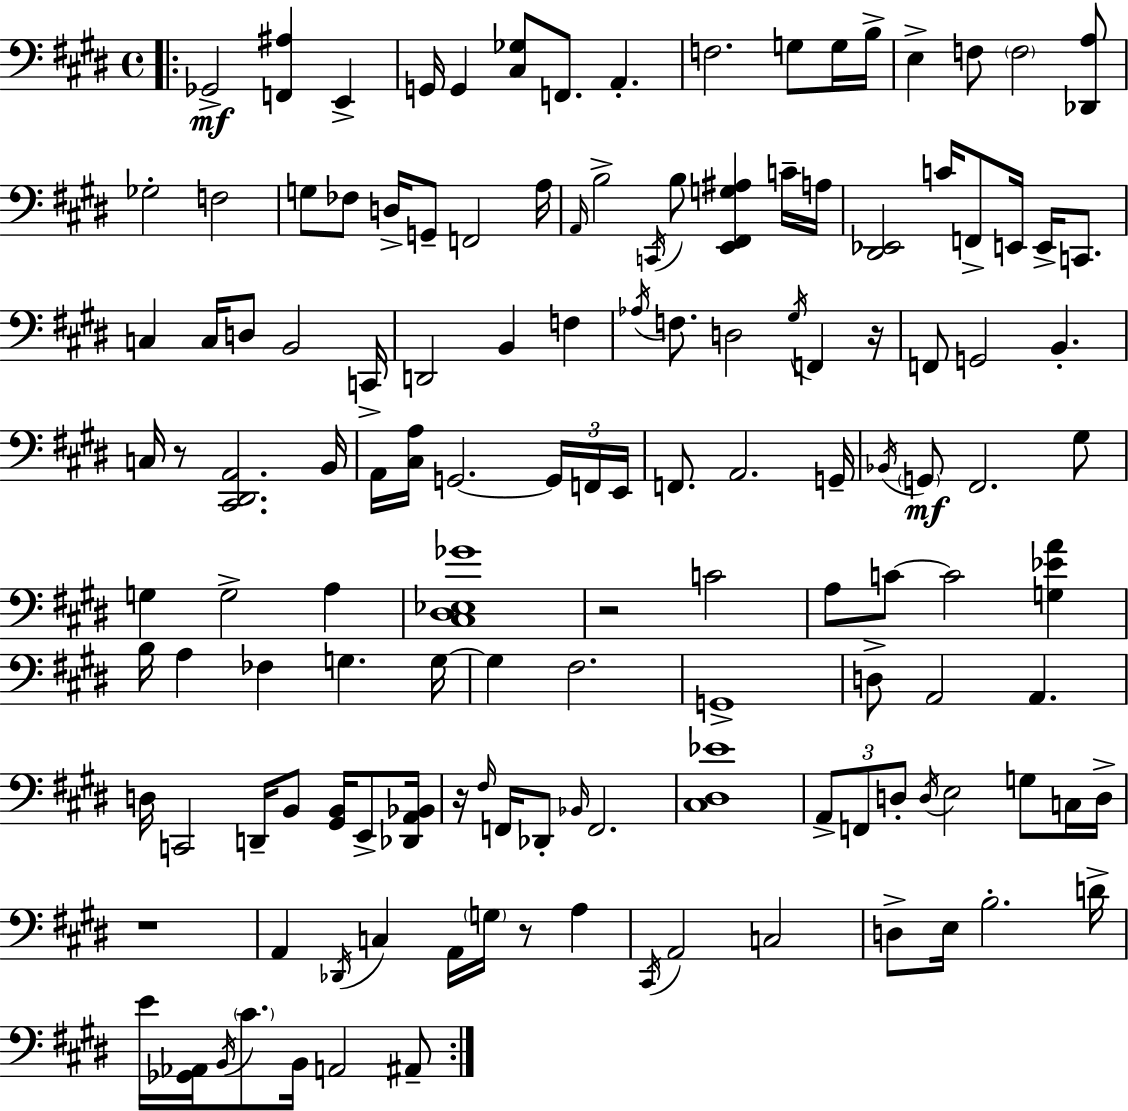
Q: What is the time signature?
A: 4/4